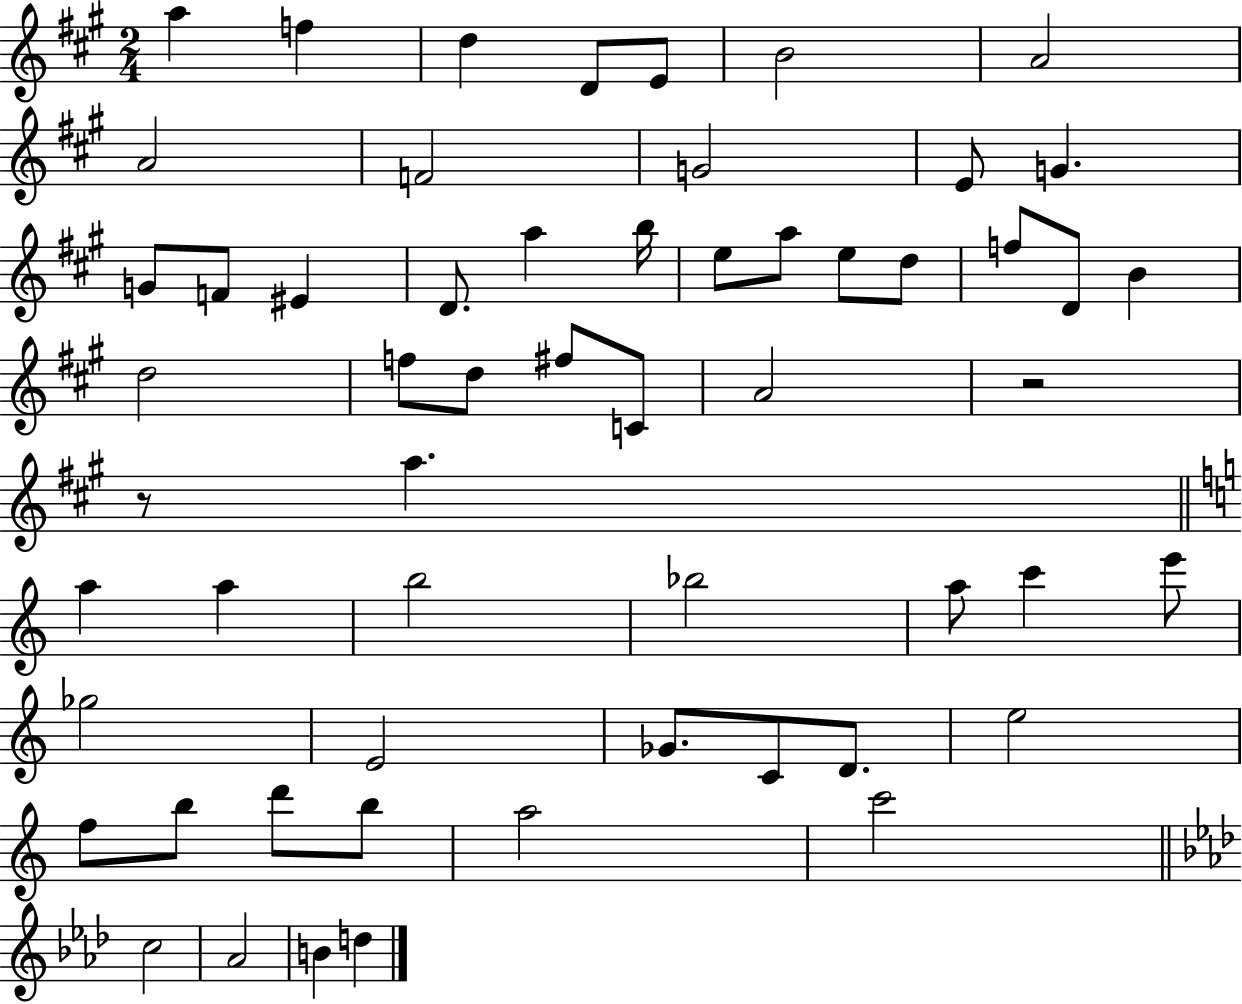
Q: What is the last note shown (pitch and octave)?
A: D5